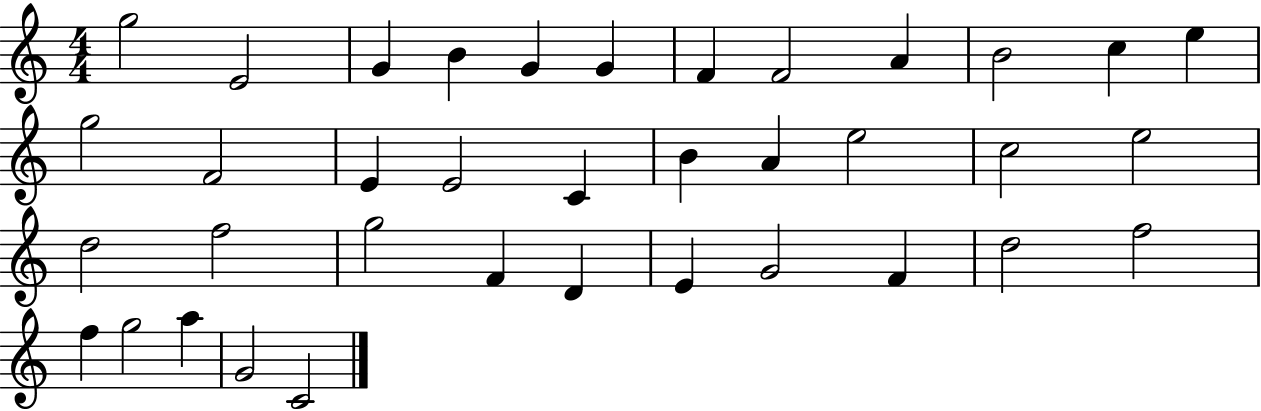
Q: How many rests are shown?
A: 0